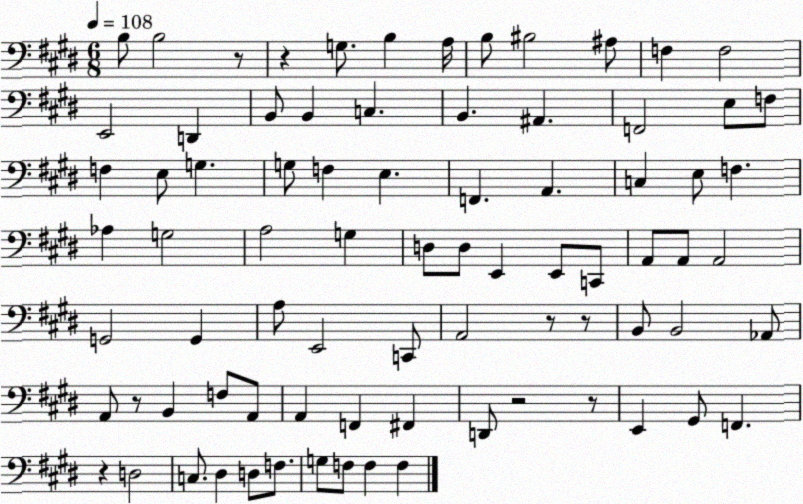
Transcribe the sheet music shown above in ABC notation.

X:1
T:
M:6/8
L:1/8
Q:1/4=108
K:E clef=bass
B, B,4 z | z2 =G,3/2 B,2 A,/2 | B, ^B,4 ^A, | =F,2 =F,4 |
E,,4 =D,,2 | B,, B,,2 =C,3 | B,,3 ^A,,3 | =F,,4 E, =F, |
=F,2 E, =G,3 | =G, =F,2 E,3 | =F,,3 A,,3 | =C,2 E, =F,3 |
_A,2 =G,4 | A,4 =G,2 | =D, =D, E,,2 E,, =C,, | A,, A,, A,,4 |
=G,,4 =G,,2 | A, E,,4 =C,, | A,,4 z z | B,, B,,4 _A,, |
A,, z B,,2 =F, A,, | A,,2 =F,,2 ^F,,2 | =D,, z4 z | E,,2 G,, =F,,3 |
z2 =D,4 | =C,3/2 D,2 =D, =F,3/2 | =G, =F, =F,2 =F,2 |]